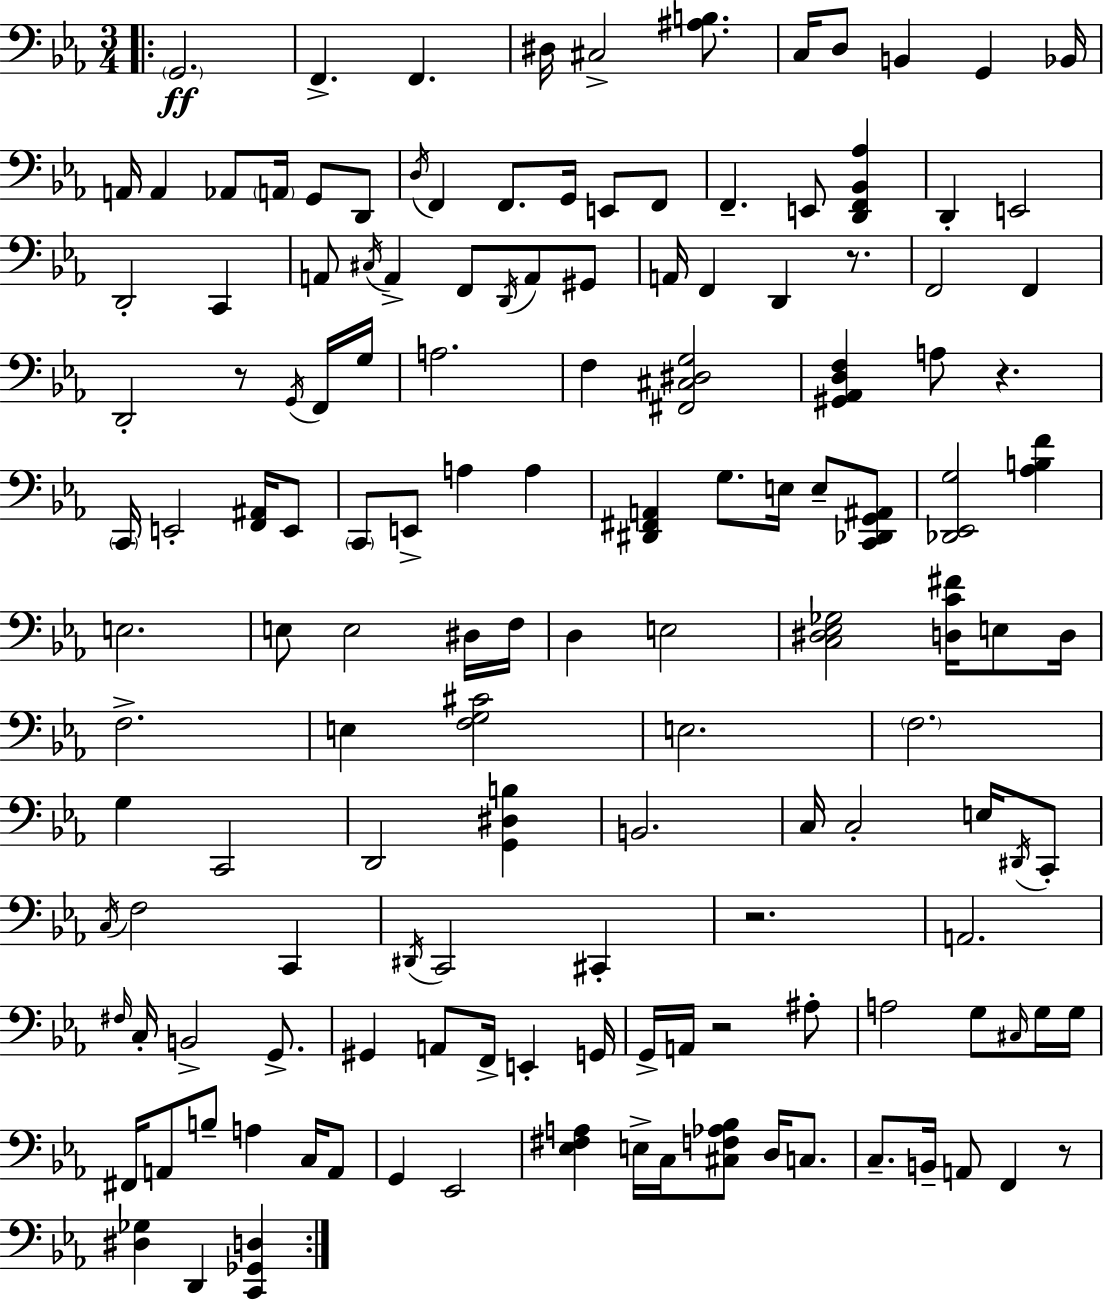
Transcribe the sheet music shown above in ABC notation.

X:1
T:
M:3/4
L:1/8
K:Cm clef=bass
|: !ff!G,,6 | !accent!F,,3 F,,3 | ^D,/2 !accent!^C,4 [^A,=B,]3/2 | C,/2 D, =B,,2 G,,2 _B,,/2 |
=A,,/2 =A,,2 _A,, =A,,/2 G,, D,, | {/D,/2} F,,2 F,,3/2 G,,/2 =E,, F,, | !tenuto!F,,3 =E,, [D,,F,,B,,A,]2 | .D,,2 =E,,4 |
.D,,4 C,,2 | =A,, {/^C,/2} !accent!=A,,2 F,, {/D,,/2} =A,, ^G,, | =A,,/2 F,,2 D,,2 z3/2 | F,,4 F,,2 |
.D,,4 z {/G,,/2} F,,/2 G,/2 | =A,6 | F,2 [^F,,^C,^D,G,]4 | [^G,,A,,D,F,]2 =A, z3 |
C,,/2 .=E,,4 [F,,^A,,]/2 =E,, | C,, !accent!=E,, =A,2 =A,2 | [^D,,^F,,=A,,]2 G,3/2 =E,/2 !tenuto!=E, [C,,_D,,G,,^A,,] | [_D,,E,,G,]4 [A,=B,F]2 |
=E,6 | =E, =E,4 ^D,/2 F,/2 | D,2 =E,4 | [C,^D,E,_G,]4 [=D,C^F]/2 =E, =D,/2 |
!accent!F,6 | =E,2 [F,G,^C]4 | =E,6 | F,6 |
G,2 C,,4 | D,,4 [G,,^D,=B,]2 | =B,,6 | C,/2 .C,4 =E,/2 {/^D,,/2} .C,, |
{/C,/2} F,4 C,,2 | {/^D,,/2} C,,4 .^C,,2 | z6 | =A,,6 |
{^F,/2} .C,/2 !accent!=B,,4 !accent!G,,3/2 | ^G,,2 =A,, !accent!F,,/2 .=E,,2 =G,,/2 | !accent!G,,/2 =A,,/2 z4 .^A, | =A,4 G, {^C,/2} G,/2 G,/2 |
^F,,/2 =A,, !tenuto!=B, =A,2 C,/2 =A,, | G,,2 E,,4 | [E,^F,=A,]2 !accent!=E,/2 C,/2 [^C,=F,_A,B,] D,/2 =C,3/2 | !tenuto!C,3/2 !tenuto!=B,,/2 =A,, F,,2 z |
[^D,_G,]2 =D,,2 [C,,_G,,=D,]2 :|